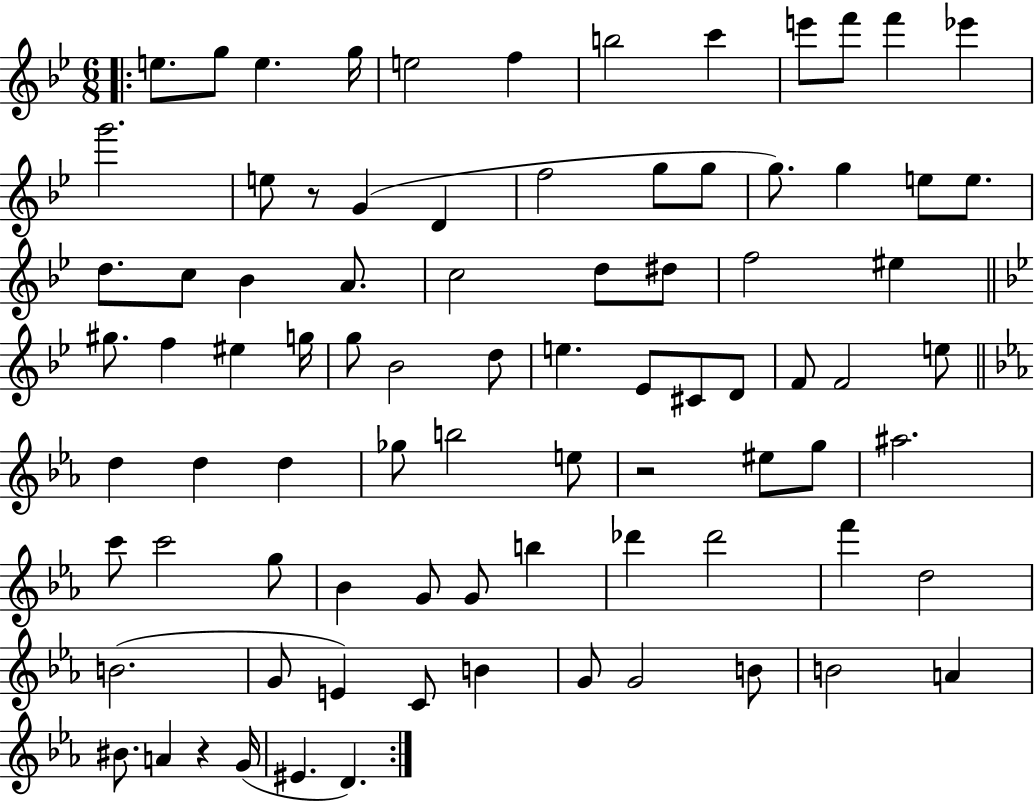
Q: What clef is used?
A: treble